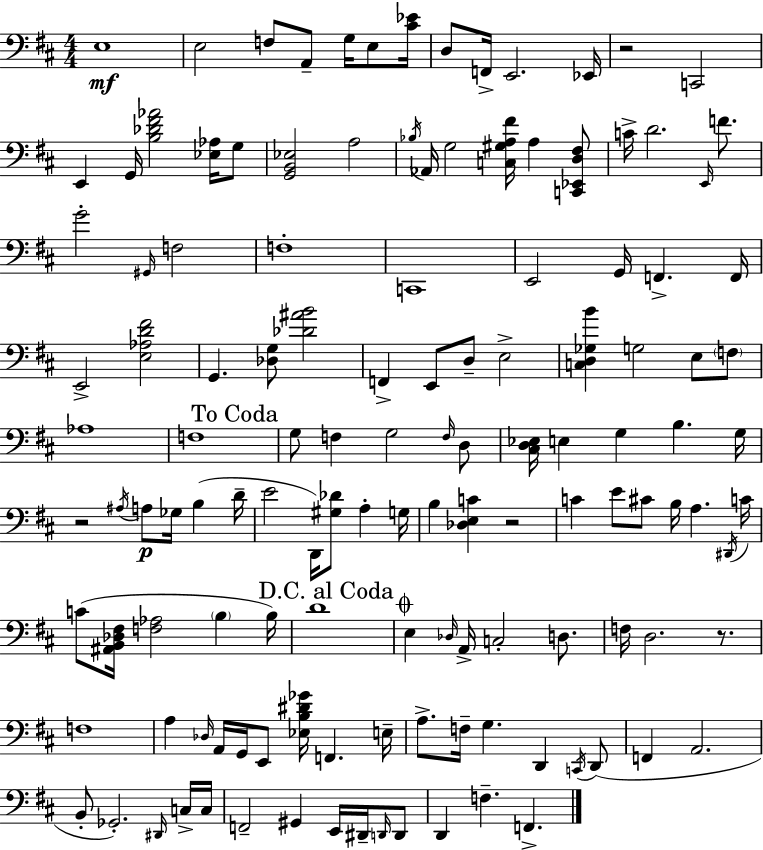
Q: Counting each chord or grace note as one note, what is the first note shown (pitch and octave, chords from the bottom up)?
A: E3